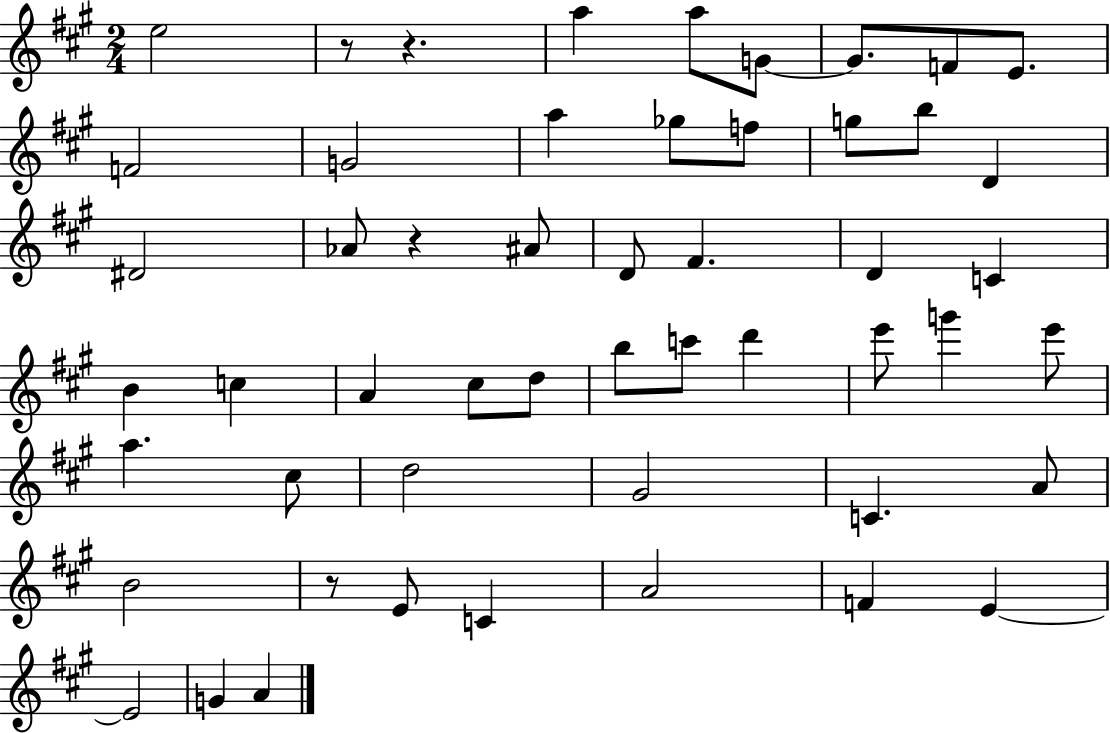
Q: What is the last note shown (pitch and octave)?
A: A4